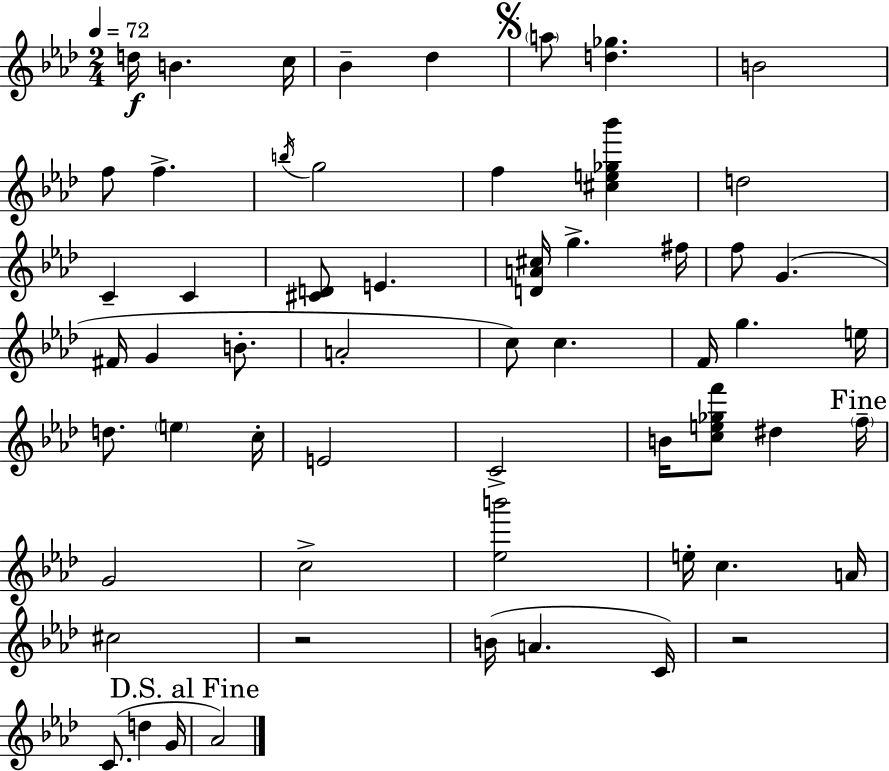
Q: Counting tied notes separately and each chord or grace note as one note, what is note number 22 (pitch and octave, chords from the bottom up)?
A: F#5